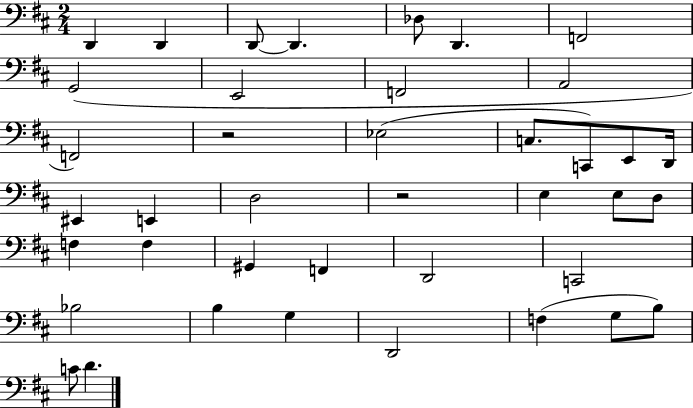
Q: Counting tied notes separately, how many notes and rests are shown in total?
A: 40